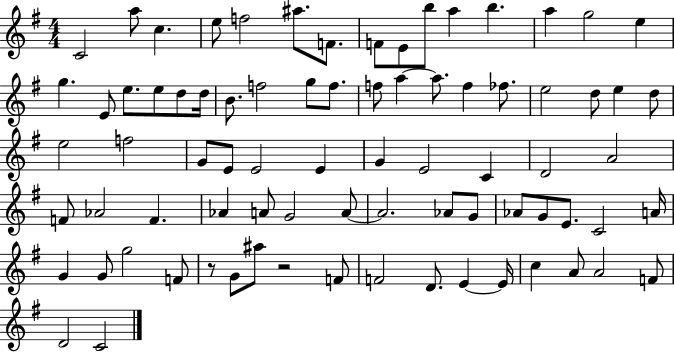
{
  \clef treble
  \numericTimeSignature
  \time 4/4
  \key g \major
  c'2 a''8 c''4. | e''8 f''2 ais''8. f'8. | f'8 e'8 b''8 a''4 b''4. | a''4 g''2 e''4 | \break g''4. e'8 e''8. e''8 d''8 d''16 | b'8. f''2 g''8 f''8. | f''8 a''4~ a''8. f''4 fes''8. | e''2 d''8 e''4 d''8 | \break e''2 f''2 | g'8 e'8 e'2 e'4 | g'4 e'2 c'4 | d'2 a'2 | \break f'8 aes'2 f'4. | aes'4 a'8 g'2 a'8~ | a'2. aes'8 g'8 | aes'8 g'8 e'8. c'2 a'16 | \break g'4 g'8 g''2 f'8 | r8 g'8 ais''8 r2 f'8 | f'2 d'8. e'4~ e'16 | c''4 a'8 a'2 f'8 | \break d'2 c'2 | \bar "|."
}